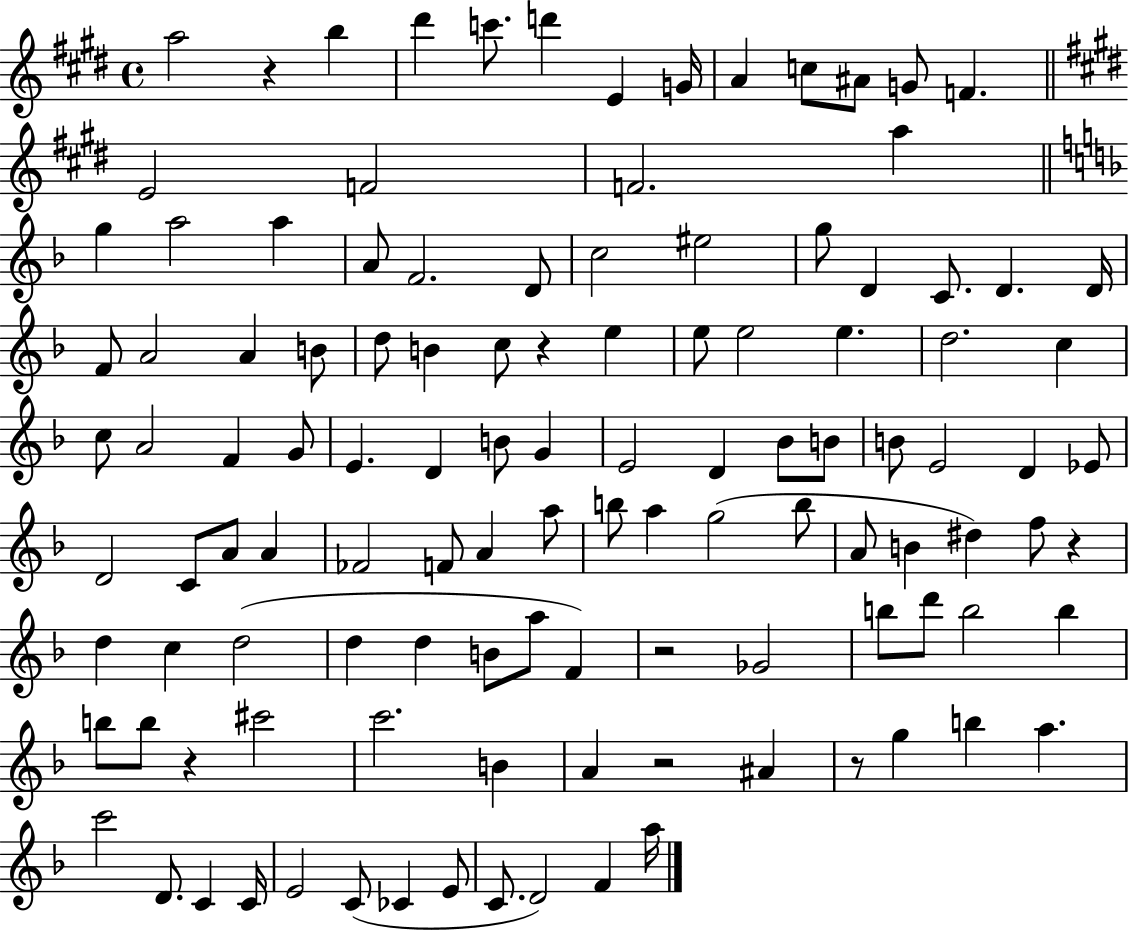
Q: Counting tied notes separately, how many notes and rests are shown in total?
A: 116